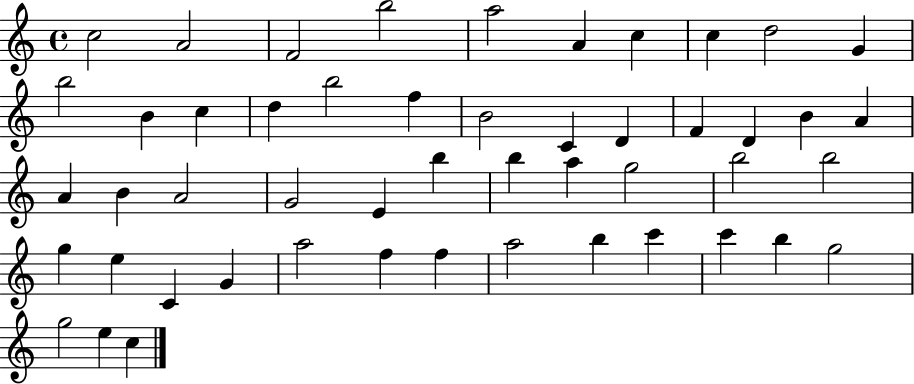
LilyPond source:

{
  \clef treble
  \time 4/4
  \defaultTimeSignature
  \key c \major
  c''2 a'2 | f'2 b''2 | a''2 a'4 c''4 | c''4 d''2 g'4 | \break b''2 b'4 c''4 | d''4 b''2 f''4 | b'2 c'4 d'4 | f'4 d'4 b'4 a'4 | \break a'4 b'4 a'2 | g'2 e'4 b''4 | b''4 a''4 g''2 | b''2 b''2 | \break g''4 e''4 c'4 g'4 | a''2 f''4 f''4 | a''2 b''4 c'''4 | c'''4 b''4 g''2 | \break g''2 e''4 c''4 | \bar "|."
}